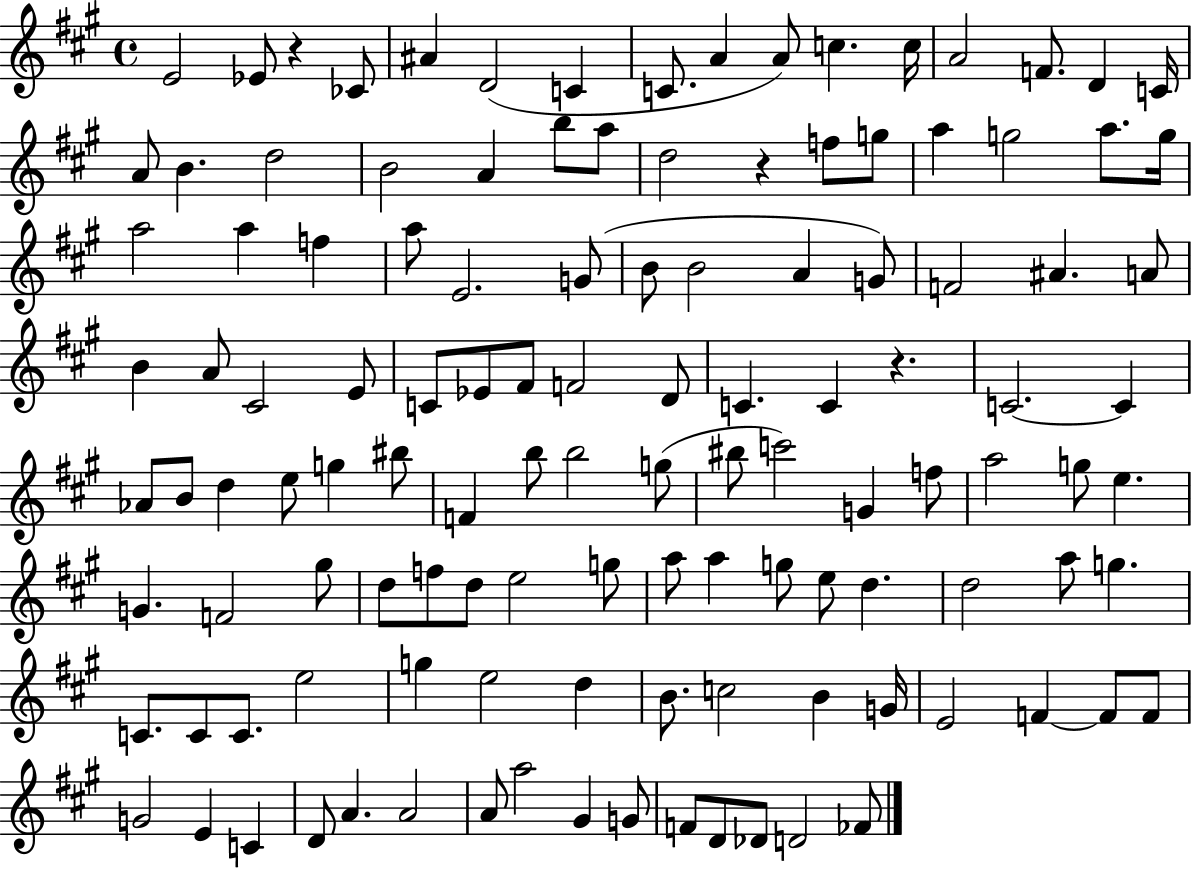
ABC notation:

X:1
T:
M:C
L:1/8
K:A
E4 _E z2 _C | ^A2 (D4 =C2 | =C3/2 A2 A) =c3 =c/2 | A4 =F3/2 D2 =C/2 |
A B3 d4 | B4 A2 b a | d4 z2 =f =g | a2 =g4 a3/2 =g/2 |
a4 a2 =f2 | a E6 (=G | B B4 A2 =G) | =F4 ^A3 =A |
B2 A C4 E | =C _E F =F4 D | =C3 =C2 z3 | =C6- =C2 |
_A B d2 e =g2 ^b | =F2 b b4 (=g | ^b =c'4) =G2 =f | a4 =g e3 |
=G3 =F4 ^g | d =f d e4 =g | a a2 =g e d3 | d4 a =g3 |
=C3/2 =C =C3/2 e4 | =g2 e4 d2 | B3/2 =c4 B2 =G/2 | E4 =F2- =F =F |
=G4 E2 =C2 | D A3 A4 | A a4 G2 =G | =F D _D =D4 _F |]